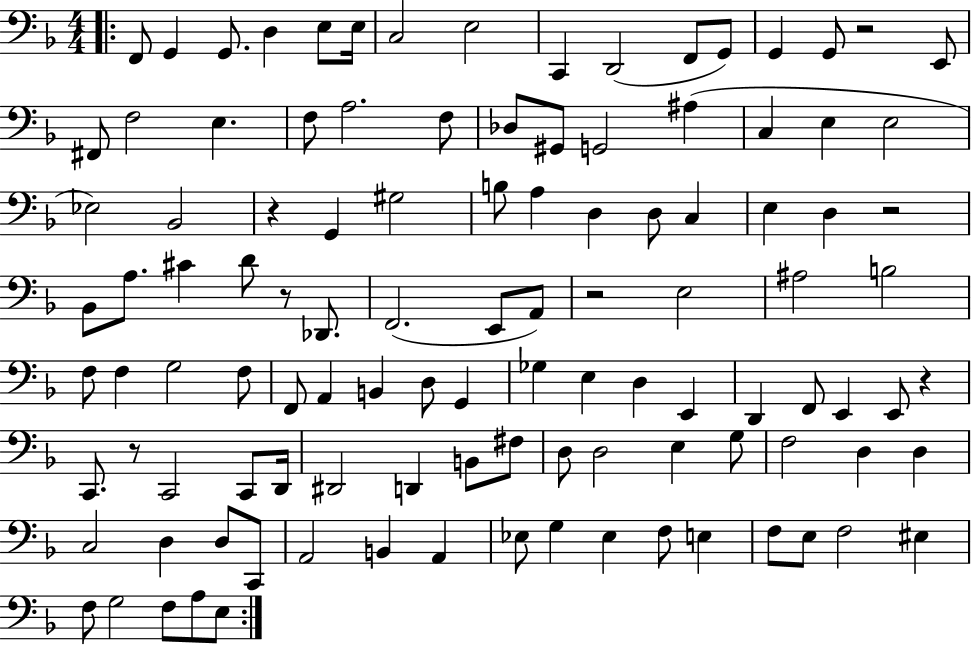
{
  \clef bass
  \numericTimeSignature
  \time 4/4
  \key f \major
  \repeat volta 2 { \bar ".|:" f,8 g,4 g,8. d4 e8 e16 | c2 e2 | c,4 d,2( f,8 g,8) | g,4 g,8 r2 e,8 | \break fis,8 f2 e4. | f8 a2. f8 | des8 gis,8 g,2 ais4( | c4 e4 e2 | \break ees2) bes,2 | r4 g,4 gis2 | b8 a4 d4 d8 c4 | e4 d4 r2 | \break bes,8 a8. cis'4 d'8 r8 des,8. | f,2.( e,8 a,8) | r2 e2 | ais2 b2 | \break f8 f4 g2 f8 | f,8 a,4 b,4 d8 g,4 | ges4 e4 d4 e,4 | d,4 f,8 e,4 e,8 r4 | \break c,8. r8 c,2 c,8 d,16 | dis,2 d,4 b,8 fis8 | d8 d2 e4 g8 | f2 d4 d4 | \break c2 d4 d8 c,8 | a,2 b,4 a,4 | ees8 g4 ees4 f8 e4 | f8 e8 f2 eis4 | \break f8 g2 f8 a8 e8 | }
}